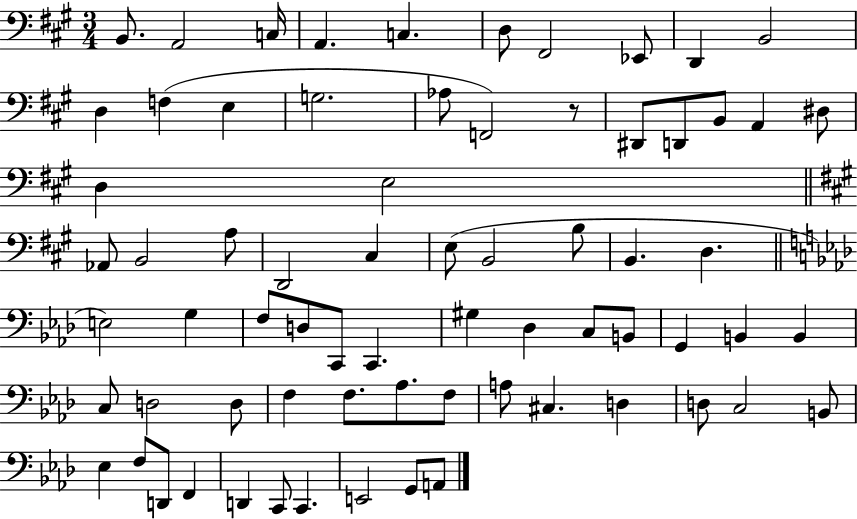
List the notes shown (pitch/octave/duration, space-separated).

B2/e. A2/h C3/s A2/q. C3/q. D3/e F#2/h Eb2/e D2/q B2/h D3/q F3/q E3/q G3/h. Ab3/e F2/h R/e D#2/e D2/e B2/e A2/q D#3/e D3/q E3/h Ab2/e B2/h A3/e D2/h C#3/q E3/e B2/h B3/e B2/q. D3/q. E3/h G3/q F3/e D3/e C2/e C2/q. G#3/q Db3/q C3/e B2/e G2/q B2/q B2/q C3/e D3/h D3/e F3/q F3/e. Ab3/e. F3/e A3/e C#3/q. D3/q D3/e C3/h B2/e Eb3/q F3/e D2/e F2/q D2/q C2/e C2/q. E2/h G2/e A2/e